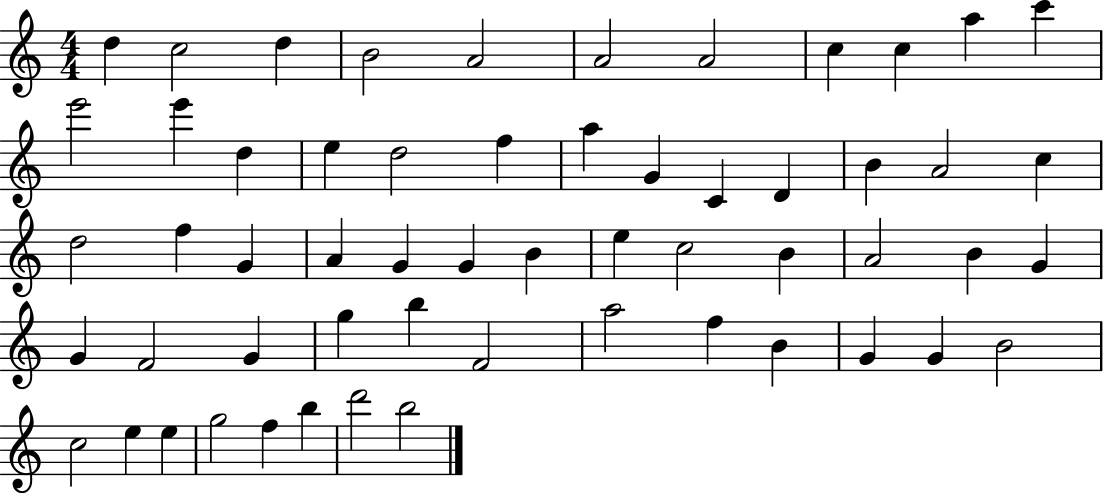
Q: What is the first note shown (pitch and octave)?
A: D5